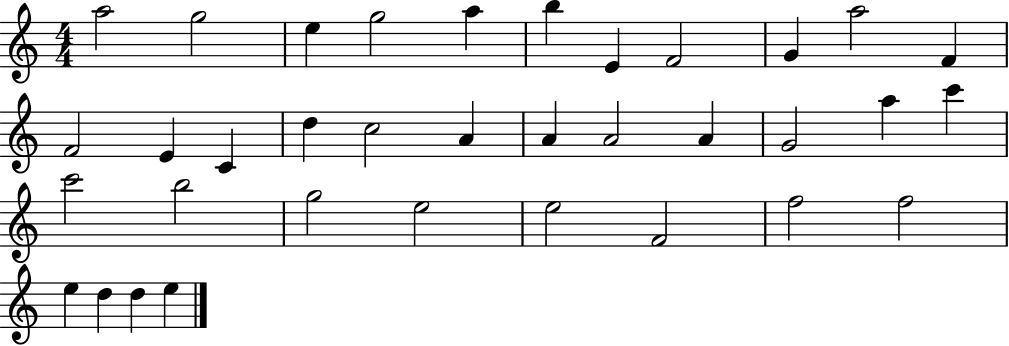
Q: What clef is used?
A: treble